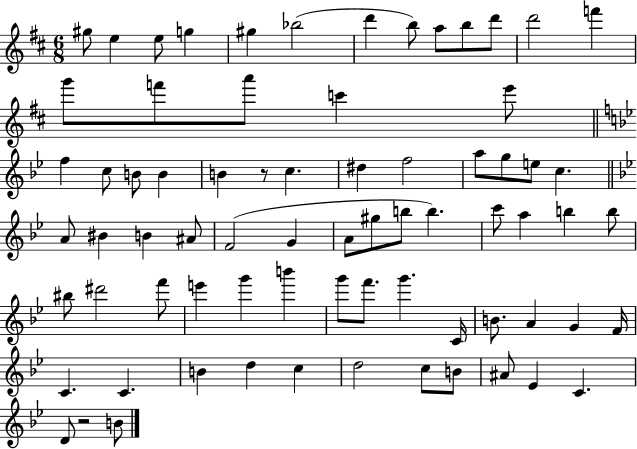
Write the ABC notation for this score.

X:1
T:
M:6/8
L:1/8
K:D
^g e2 e =g2 | ^g2 (_b4 | d'2 b) a b d' | d'4 =f'2 |
g' =f' a' =c'2 e' ||
K:Bb
f2 c =B =B2 | =B2 z c3 | ^d2 f4 | a g =e c3 ||
K:Bb
A ^B2 =B2 ^A | (F4 G2 | A ^g =b =b3) | c' a2 =b2 =b |
^b ^d'4 f' | =e'2 g'2 =b'2 | g' f'3/2 g'3 C/2 | =B3/2 A2 G2 F/2 |
C3 C3 | =B2 d2 c2 | d4 c =B | ^A E2 C3 |
D z4 =B |]